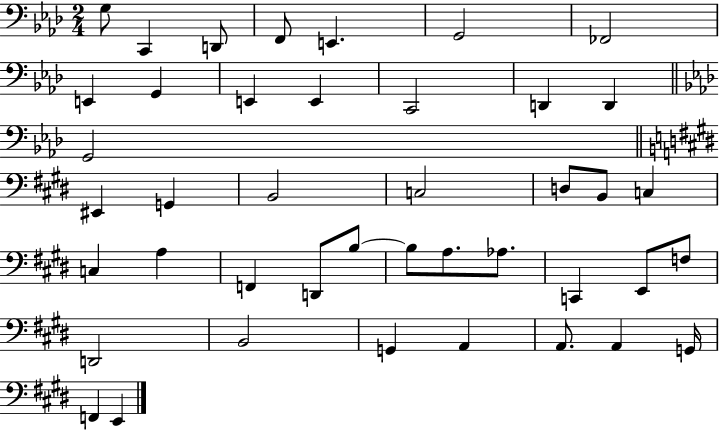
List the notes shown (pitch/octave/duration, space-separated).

G3/e C2/q D2/e F2/e E2/q. G2/h Fb2/h E2/q G2/q E2/q E2/q C2/h D2/q D2/q G2/h E#2/q G2/q B2/h C3/h D3/e B2/e C3/q C3/q A3/q F2/q D2/e B3/e B3/e A3/e. Ab3/e. C2/q E2/e F3/e D2/h B2/h G2/q A2/q A2/e. A2/q G2/s F2/q E2/q